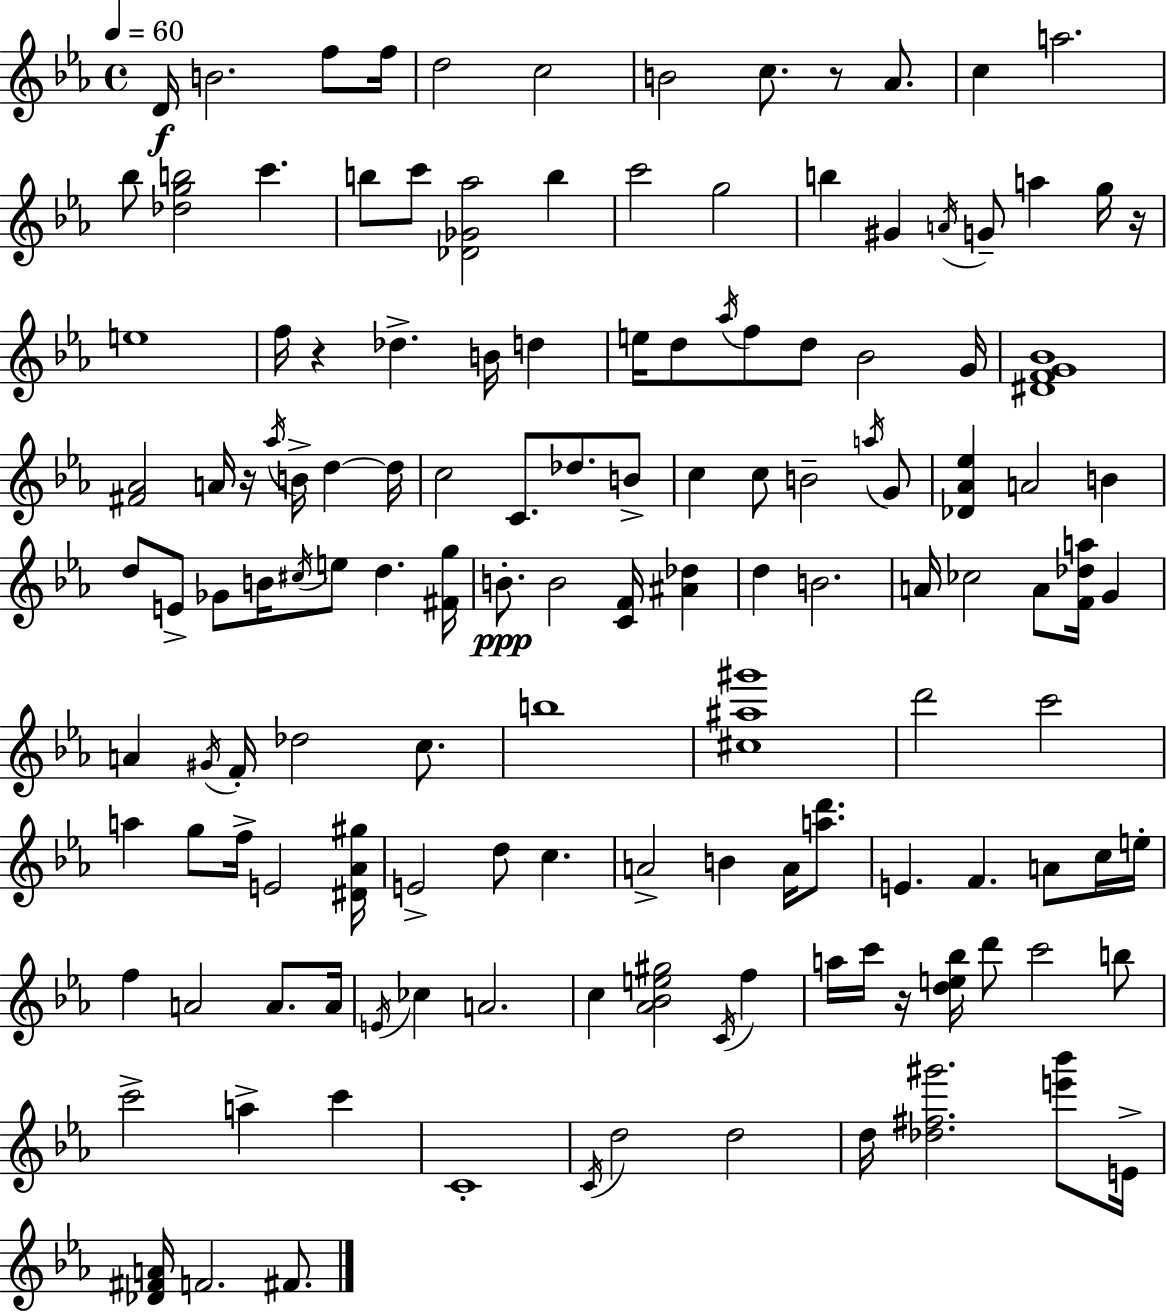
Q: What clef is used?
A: treble